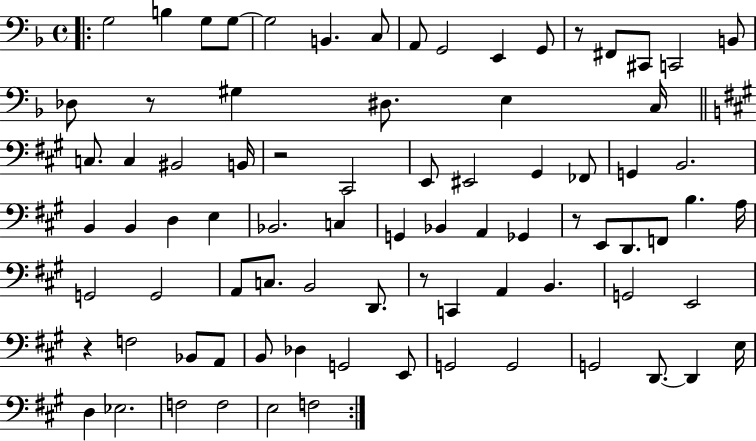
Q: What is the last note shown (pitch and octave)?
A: F3